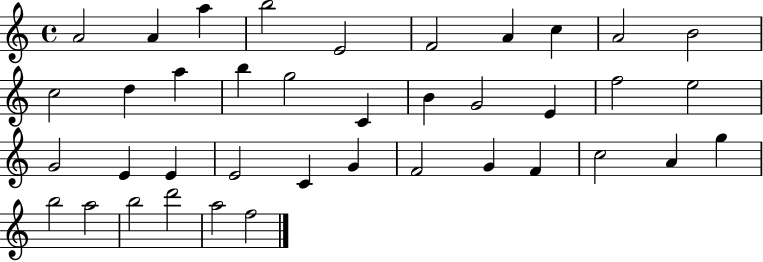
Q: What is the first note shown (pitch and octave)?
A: A4